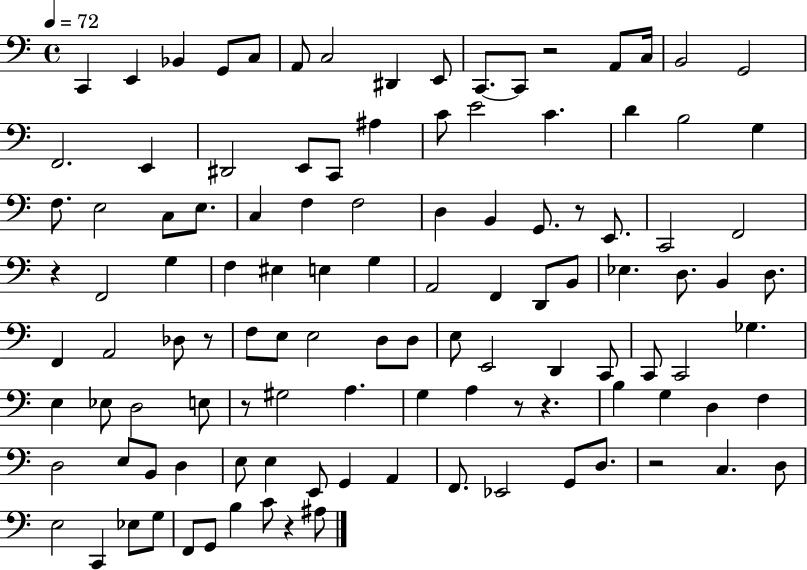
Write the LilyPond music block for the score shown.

{
  \clef bass
  \time 4/4
  \defaultTimeSignature
  \key c \major
  \tempo 4 = 72
  c,4 e,4 bes,4 g,8 c8 | a,8 c2 dis,4 e,8 | c,8.~ c,8 r2 a,8 c16 | b,2 g,2 | \break f,2. e,4 | dis,2 e,8 c,8 ais4 | c'8 e'2 c'4. | d'4 b2 g4 | \break f8. e2 c8 e8. | c4 f4 f2 | d4 b,4 g,8. r8 e,8. | c,2 f,2 | \break r4 f,2 g4 | f4 eis4 e4 g4 | a,2 f,4 d,8 b,8 | ees4. d8. b,4 d8. | \break f,4 a,2 des8 r8 | f8 e8 e2 d8 d8 | e8 e,2 d,4 c,8 | c,8 c,2 ges4. | \break e4 ees8 d2 e8 | r8 gis2 a4. | g4 a4 r8 r4. | b4 g4 d4 f4 | \break d2 e8 b,8 d4 | e8 e4 e,8 g,4 a,4 | f,8. ees,2 g,8 d8. | r2 c4. d8 | \break e2 c,4 ees8 g8 | f,8 g,8 b4 c'8 r4 ais8 | \bar "|."
}